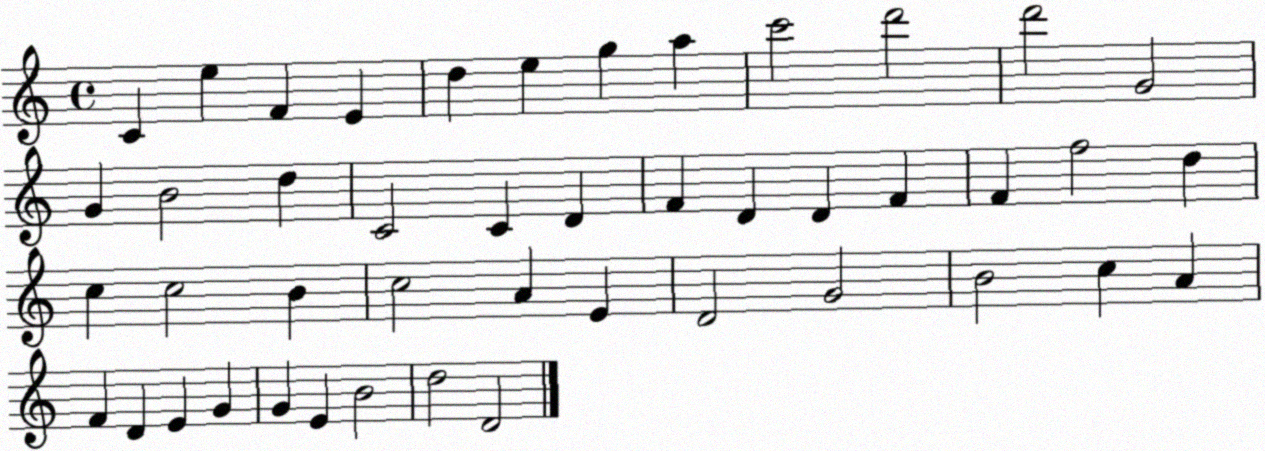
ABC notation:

X:1
T:
M:C
L:1/8
K:C
C2 e2 F2 E2 | d2 e2 g2 a2 | c'4 d'4 | d'4 G4 |
G2 B4 d2 | C4 C2 D2 | F2 D2 D2 F2 | F2 f4 d2 |
c2 c4 B2 | c4 A2 E2 | D4 G4 | B4 c2 A2 |
F2 D2 E2 G2 | G2 E2 B4 | d4 D4 |]